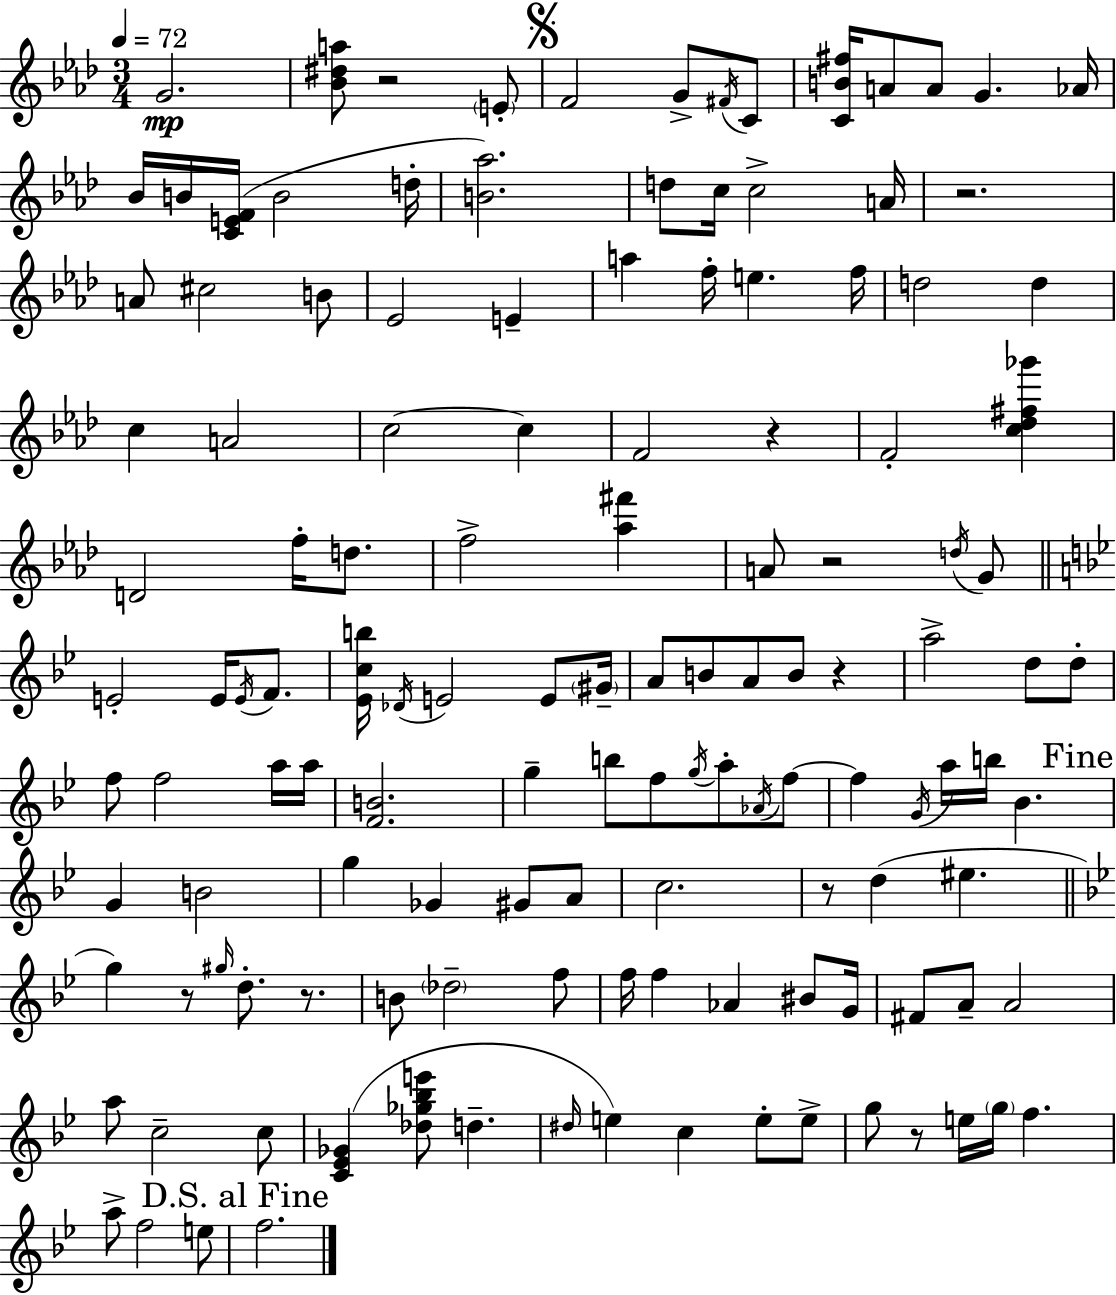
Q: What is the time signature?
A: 3/4